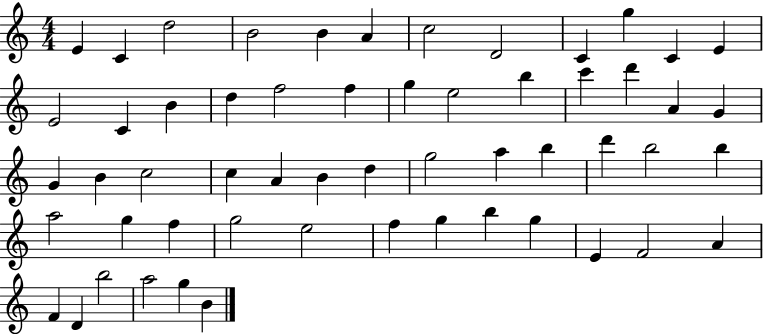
{
  \clef treble
  \numericTimeSignature
  \time 4/4
  \key c \major
  e'4 c'4 d''2 | b'2 b'4 a'4 | c''2 d'2 | c'4 g''4 c'4 e'4 | \break e'2 c'4 b'4 | d''4 f''2 f''4 | g''4 e''2 b''4 | c'''4 d'''4 a'4 g'4 | \break g'4 b'4 c''2 | c''4 a'4 b'4 d''4 | g''2 a''4 b''4 | d'''4 b''2 b''4 | \break a''2 g''4 f''4 | g''2 e''2 | f''4 g''4 b''4 g''4 | e'4 f'2 a'4 | \break f'4 d'4 b''2 | a''2 g''4 b'4 | \bar "|."
}